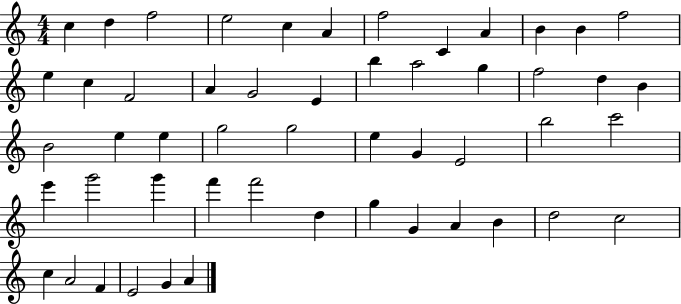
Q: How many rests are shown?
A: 0